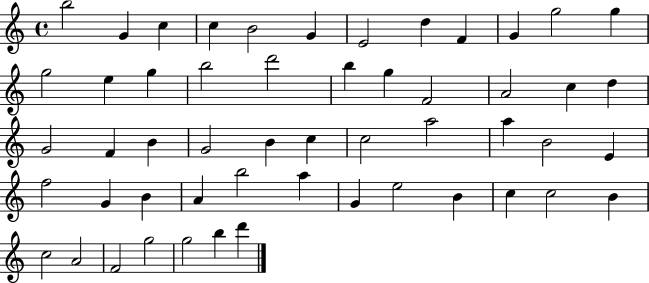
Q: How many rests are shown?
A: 0